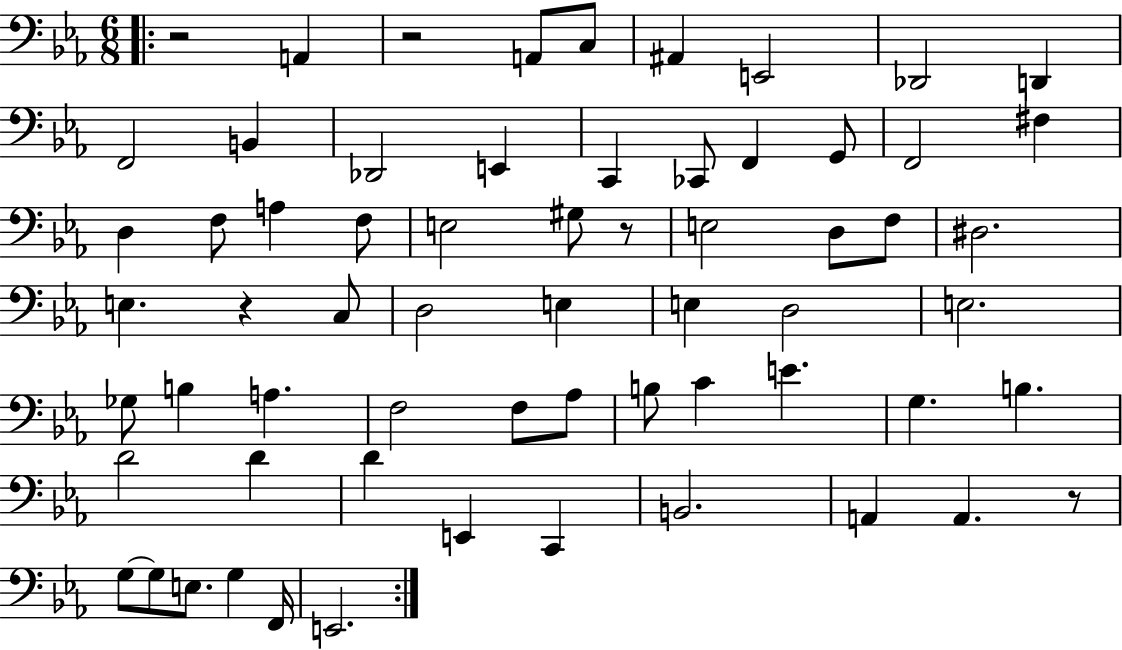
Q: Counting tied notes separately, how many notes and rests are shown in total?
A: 64